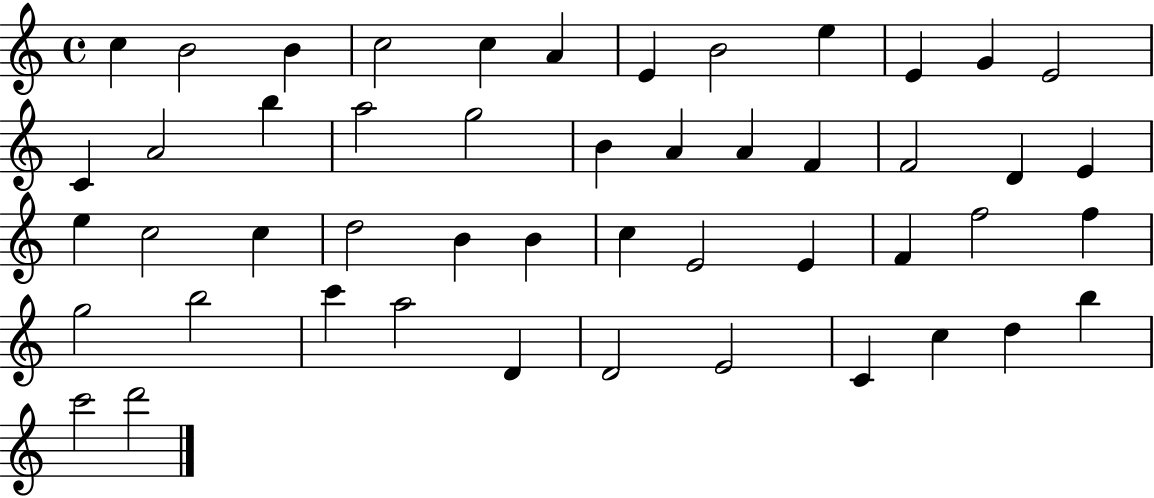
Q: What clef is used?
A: treble